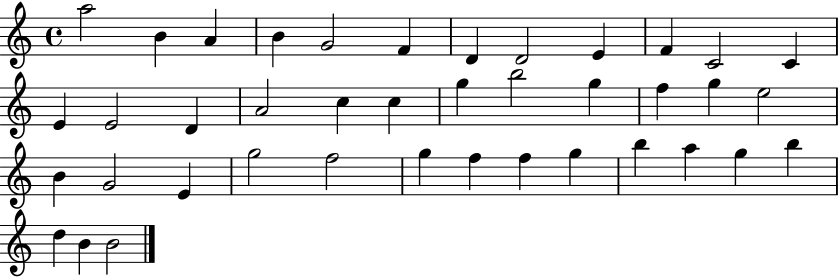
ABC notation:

X:1
T:
M:C
L:1/8
K:C
a4 B2 A2 | B2 G4 F2 | D2 D4 E2 | F2 C4 C2 |
E2 E4 D2 | A4 c2 c2 | g2 b4 g2 | f2 g2 e4 |
B2 G4 E2 | g4 f4 | g2 f2 f2 g2 | b2 a2 g2 b2 |
d2 B2 B4 |]